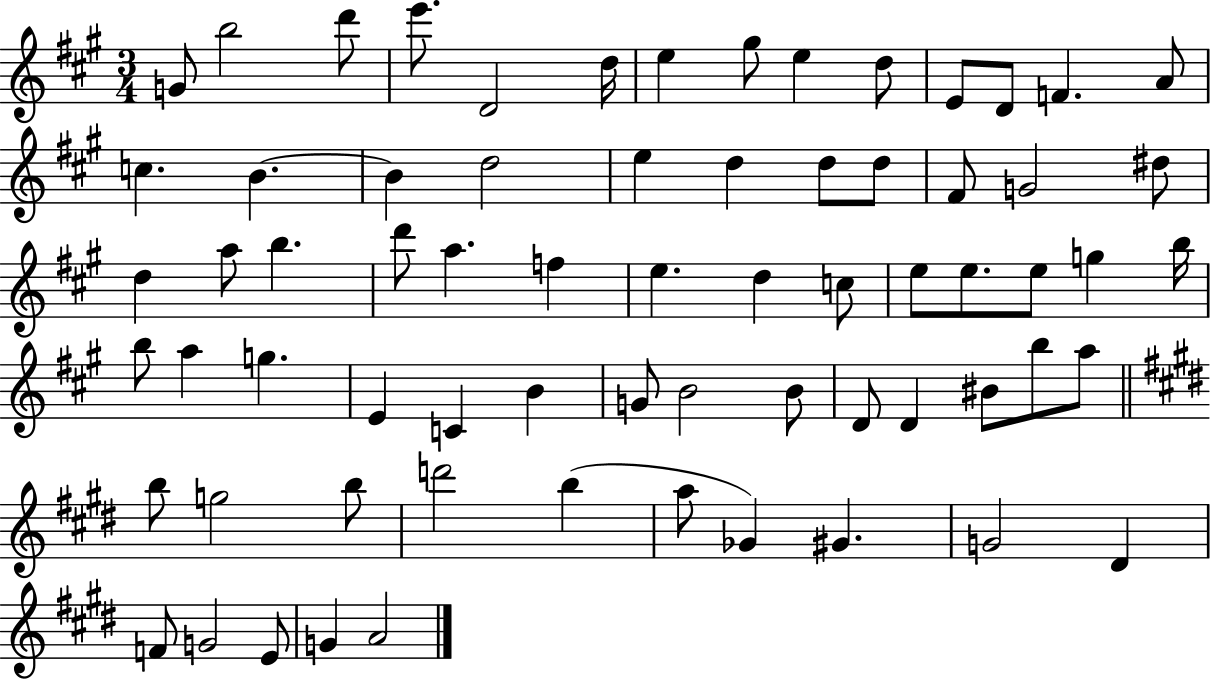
G4/e B5/h D6/e E6/e. D4/h D5/s E5/q G#5/e E5/q D5/e E4/e D4/e F4/q. A4/e C5/q. B4/q. B4/q D5/h E5/q D5/q D5/e D5/e F#4/e G4/h D#5/e D5/q A5/e B5/q. D6/e A5/q. F5/q E5/q. D5/q C5/e E5/e E5/e. E5/e G5/q B5/s B5/e A5/q G5/q. E4/q C4/q B4/q G4/e B4/h B4/e D4/e D4/q B#4/e B5/e A5/e B5/e G5/h B5/e D6/h B5/q A5/e Gb4/q G#4/q. G4/h D#4/q F4/e G4/h E4/e G4/q A4/h